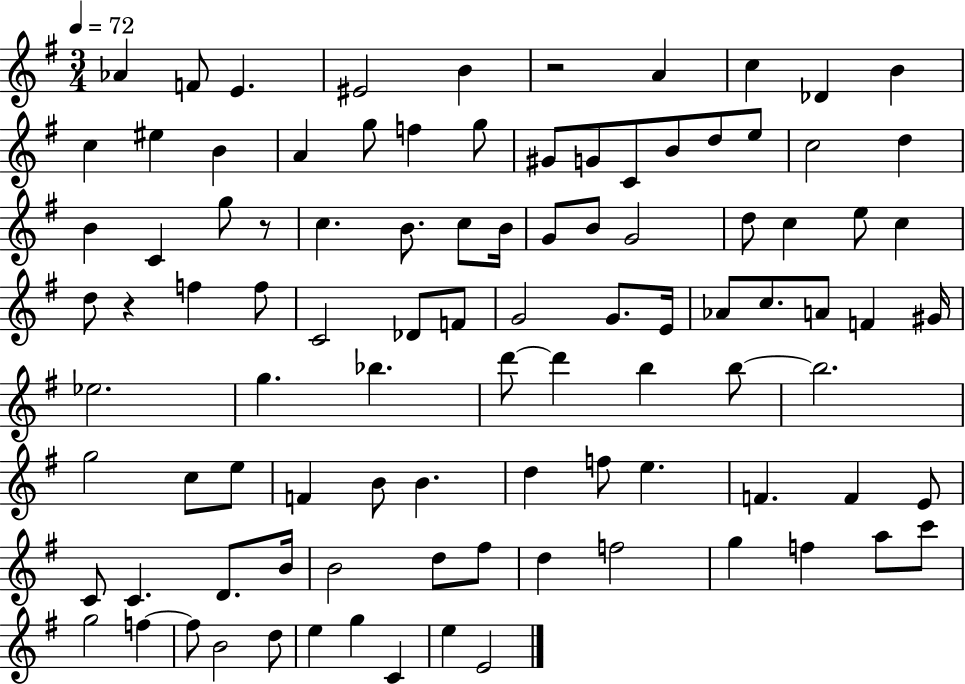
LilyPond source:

{
  \clef treble
  \numericTimeSignature
  \time 3/4
  \key g \major
  \tempo 4 = 72
  aes'4 f'8 e'4. | eis'2 b'4 | r2 a'4 | c''4 des'4 b'4 | \break c''4 eis''4 b'4 | a'4 g''8 f''4 g''8 | gis'8 g'8 c'8 b'8 d''8 e''8 | c''2 d''4 | \break b'4 c'4 g''8 r8 | c''4. b'8. c''8 b'16 | g'8 b'8 g'2 | d''8 c''4 e''8 c''4 | \break d''8 r4 f''4 f''8 | c'2 des'8 f'8 | g'2 g'8. e'16 | aes'8 c''8. a'8 f'4 gis'16 | \break ees''2. | g''4. bes''4. | d'''8~ d'''4 b''4 b''8~ | b''2. | \break g''2 c''8 e''8 | f'4 b'8 b'4. | d''4 f''8 e''4. | f'4. f'4 e'8 | \break c'8 c'4. d'8. b'16 | b'2 d''8 fis''8 | d''4 f''2 | g''4 f''4 a''8 c'''8 | \break g''2 f''4~ | f''8 b'2 d''8 | e''4 g''4 c'4 | e''4 e'2 | \break \bar "|."
}